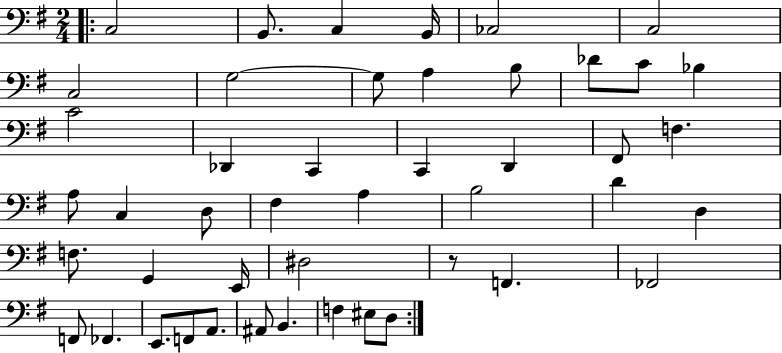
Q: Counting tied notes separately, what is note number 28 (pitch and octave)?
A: D4